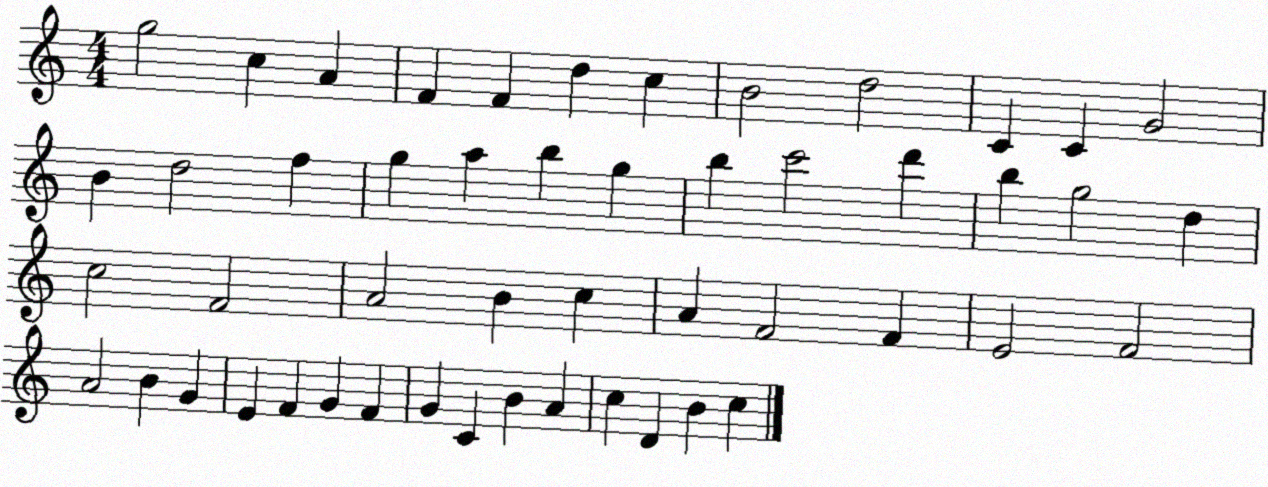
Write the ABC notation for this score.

X:1
T:
M:4/4
L:1/8
K:C
g4 c2 A2 | F2 F2 d2 c2 | B4 d4 | C2 C2 G4 |
B2 d4 f2 | g2 a2 b2 g2 | b2 c'4 d'2 | b2 g4 d2 |
c4 F4 | A4 B2 c2 | A2 F4 F2 | E4 F4 |
A4 B2 G2 | E2 F2 G2 F2 | G2 C2 B2 A2 | c2 D2 B2 c2 |]